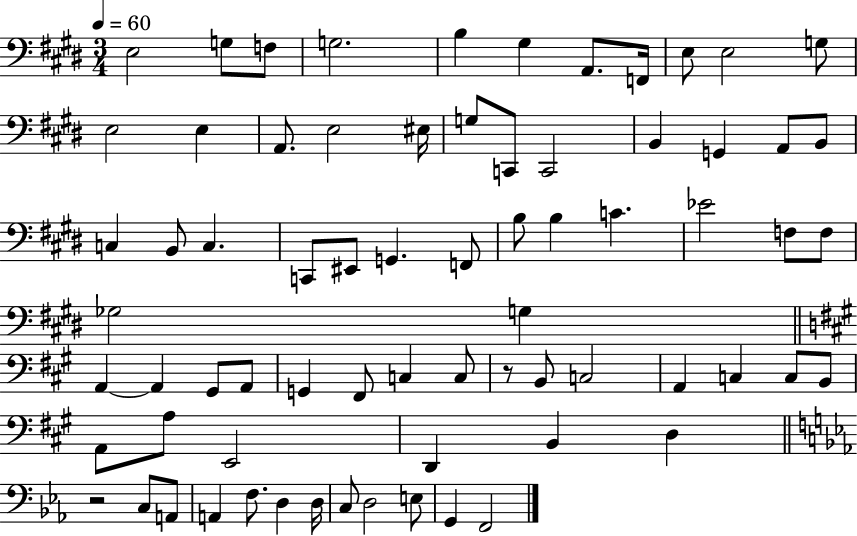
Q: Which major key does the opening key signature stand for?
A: E major